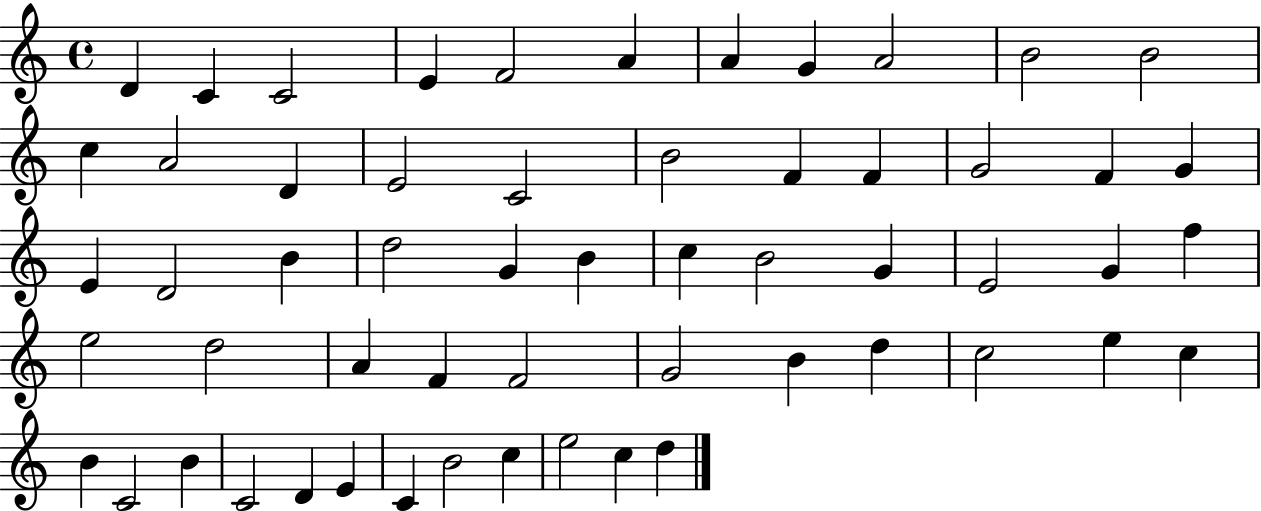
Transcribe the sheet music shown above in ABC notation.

X:1
T:
M:C
L:1/8
K:C
D2 C2 C4 | E2 F4 A2 | A2 G2 A4 | B4 B4 |
c2 A4 D2 | E4 C4 | B4 F2 F2 | G4 F2 G2 |
E2 D4 B2 | d4 G2 B2 | c2 B4 G2 | E4 G2 f2 |
e4 d4 | A2 F2 F4 | G4 B2 d2 | c4 e2 c2 |
B2 C4 B2 | C4 D2 E2 | C2 B4 c2 | e4 c2 d2 |]